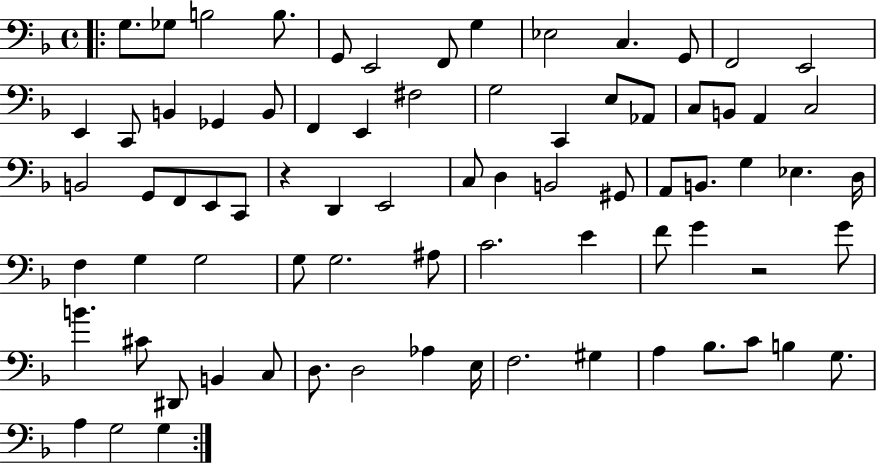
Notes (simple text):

G3/e. Gb3/e B3/h B3/e. G2/e E2/h F2/e G3/q Eb3/h C3/q. G2/e F2/h E2/h E2/q C2/e B2/q Gb2/q B2/e F2/q E2/q F#3/h G3/h C2/q E3/e Ab2/e C3/e B2/e A2/q C3/h B2/h G2/e F2/e E2/e C2/e R/q D2/q E2/h C3/e D3/q B2/h G#2/e A2/e B2/e. G3/q Eb3/q. D3/s F3/q G3/q G3/h G3/e G3/h. A#3/e C4/h. E4/q F4/e G4/q R/h G4/e B4/q. C#4/e D#2/e B2/q C3/e D3/e. D3/h Ab3/q E3/s F3/h. G#3/q A3/q Bb3/e. C4/e B3/q G3/e. A3/q G3/h G3/q